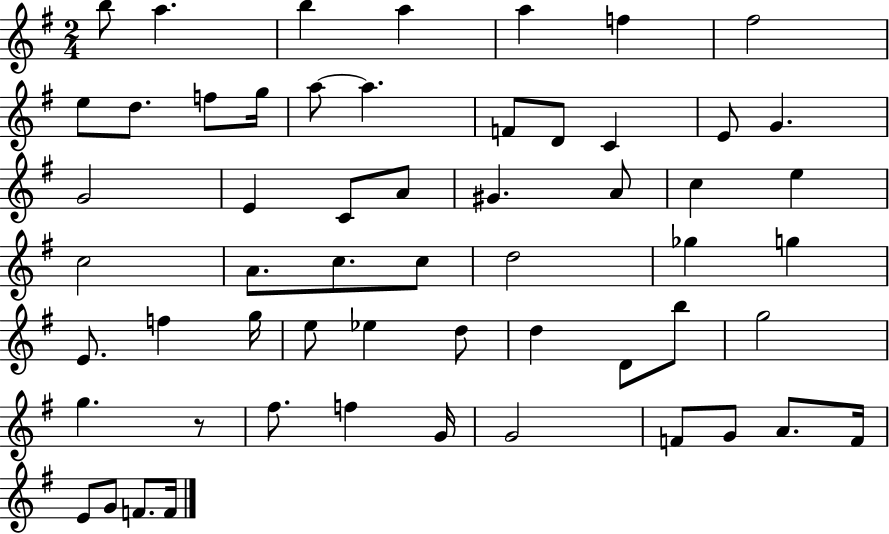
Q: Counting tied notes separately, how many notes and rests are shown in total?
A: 57